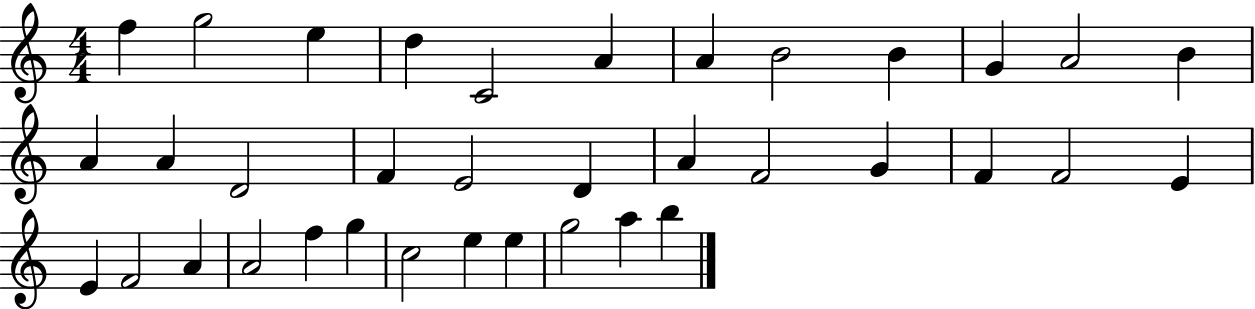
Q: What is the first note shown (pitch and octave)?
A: F5